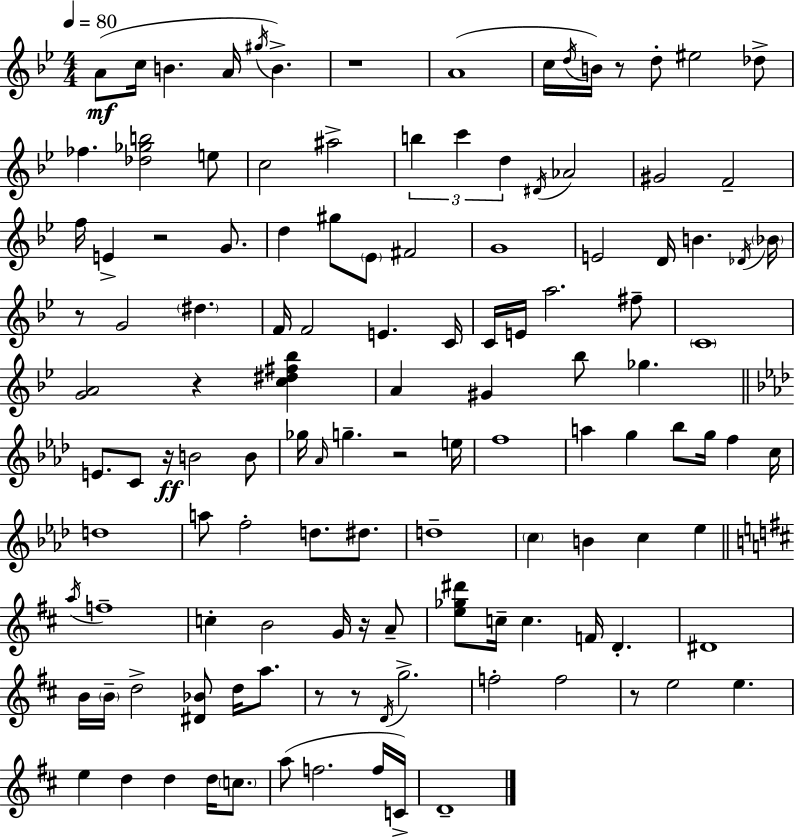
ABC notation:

X:1
T:
M:4/4
L:1/8
Q:1/4=80
K:Bb
(!mf!A c/2 =B3 A/2 {/^g/2} !accent!=B3) | z8 | (A8 | c/2 {/d/2} =B/2) z .d ^e4 !accent!_d |
_f3 [_d_g=b]4 =e | c4 !accent!^a4 | (3=b2 c'2 d2 {/^D/2} _A4 | ^G4 !tenuto!F4 |
f/2 !accent!=E2 z4 G3/2 | d2 ^g E ^F4 | G8 | =E4 D/2 =B3 {/_D/2} _B/2 |
z G4 ^d3 | F/2 F4 =E3 C/2 | C/2 =E/2 a6 !tenuto!^f | C8 |
[GA]4 z2 [c^d^fb]2 | A2 ^G2 b _g3 ||
K:Fm
=E3/2 C !ff!z/2 =B4 =B | _g/2 {A/2} !tenuto!=g3 z4 =e/2 | f8 | =a2 g2 b g/2 f2 c/2 |
=d8 | =a .f4 =d3/2 ^d3/2 | !tenuto!=d8 | c2 =B2 c2 e2 ||
K:Bm
{/a/2} !tenuto!=f8 | .=c2 B4 G/2 z/2 !tenuto!A | [e_g^d'] !tenuto!=c/2 =c3 =F/2 .=D3 | ^D8 |
B/2 !tenuto!B/2 !accent!d4 [^D_B] =d/2 a3/2 | z z {/D/2} !accent!g6 | .=f4 =f4 | z e4 e3 |
e2 d2 d2 d/2 =c3/2 | (a =f6 =f/2 !accent!=C/2) | !tenuto!D8 |]